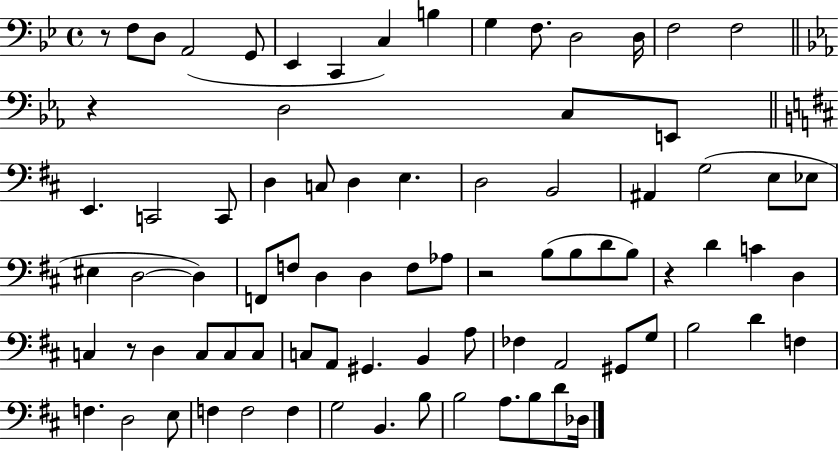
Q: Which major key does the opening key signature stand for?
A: Bb major